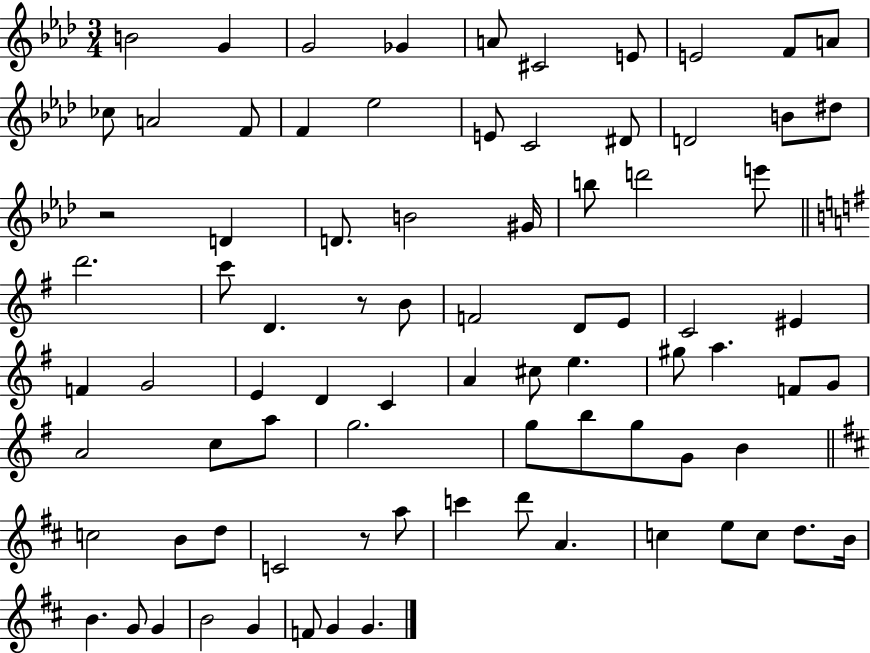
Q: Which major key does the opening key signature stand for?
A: Ab major